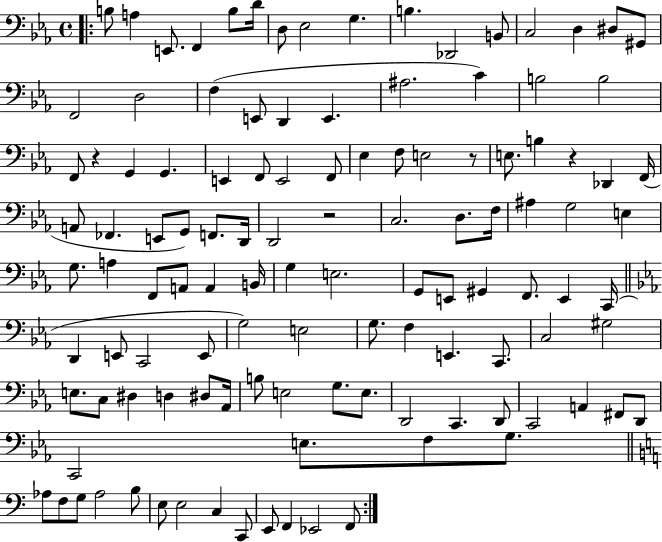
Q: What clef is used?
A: bass